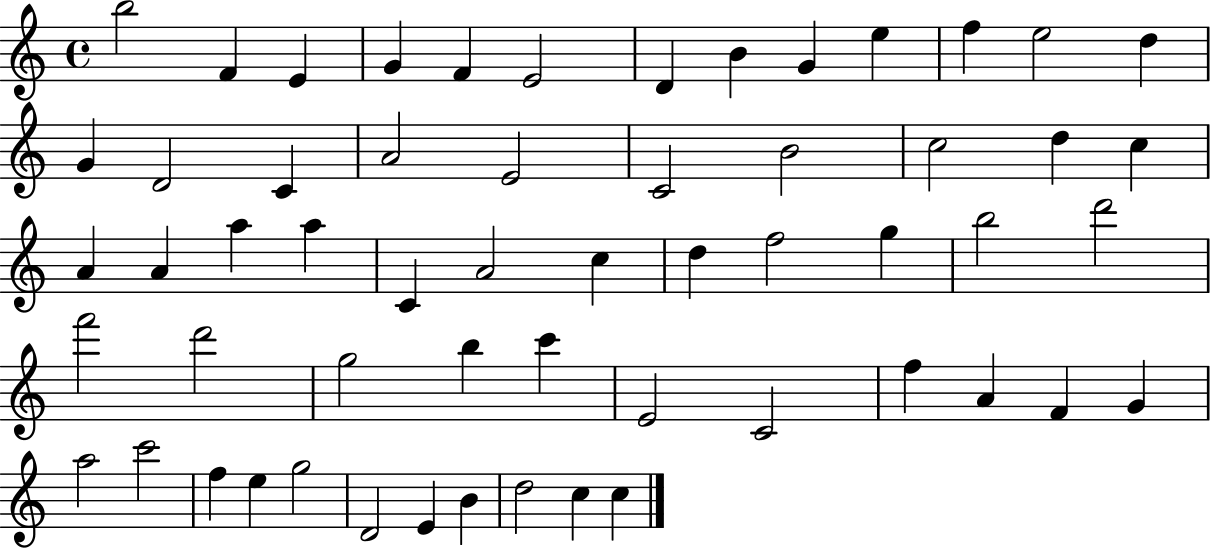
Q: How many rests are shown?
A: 0